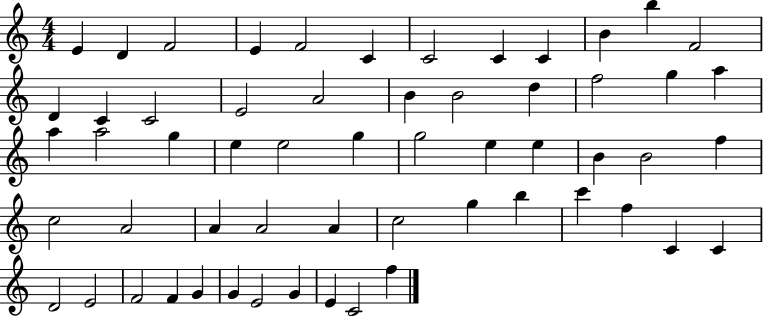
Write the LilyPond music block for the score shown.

{
  \clef treble
  \numericTimeSignature
  \time 4/4
  \key c \major
  e'4 d'4 f'2 | e'4 f'2 c'4 | c'2 c'4 c'4 | b'4 b''4 f'2 | \break d'4 c'4 c'2 | e'2 a'2 | b'4 b'2 d''4 | f''2 g''4 a''4 | \break a''4 a''2 g''4 | e''4 e''2 g''4 | g''2 e''4 e''4 | b'4 b'2 f''4 | \break c''2 a'2 | a'4 a'2 a'4 | c''2 g''4 b''4 | c'''4 f''4 c'4 c'4 | \break d'2 e'2 | f'2 f'4 g'4 | g'4 e'2 g'4 | e'4 c'2 f''4 | \break \bar "|."
}